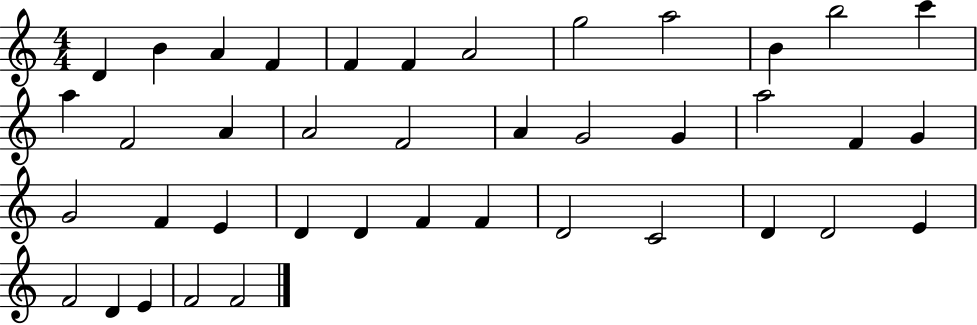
X:1
T:
M:4/4
L:1/8
K:C
D2 B2 A2 F2 | F2 F2 A4 | g4 a4 | B2 b4 c'2 |
a2 F4 A2 | A4 F4 | A2 G4 G2 | a4 F2 G2 |
G4 F2 E2 | D2 D2 F2 F2 | D4 C4 | D2 D4 E2 |
F4 D2 E2 | F4 F4 |]